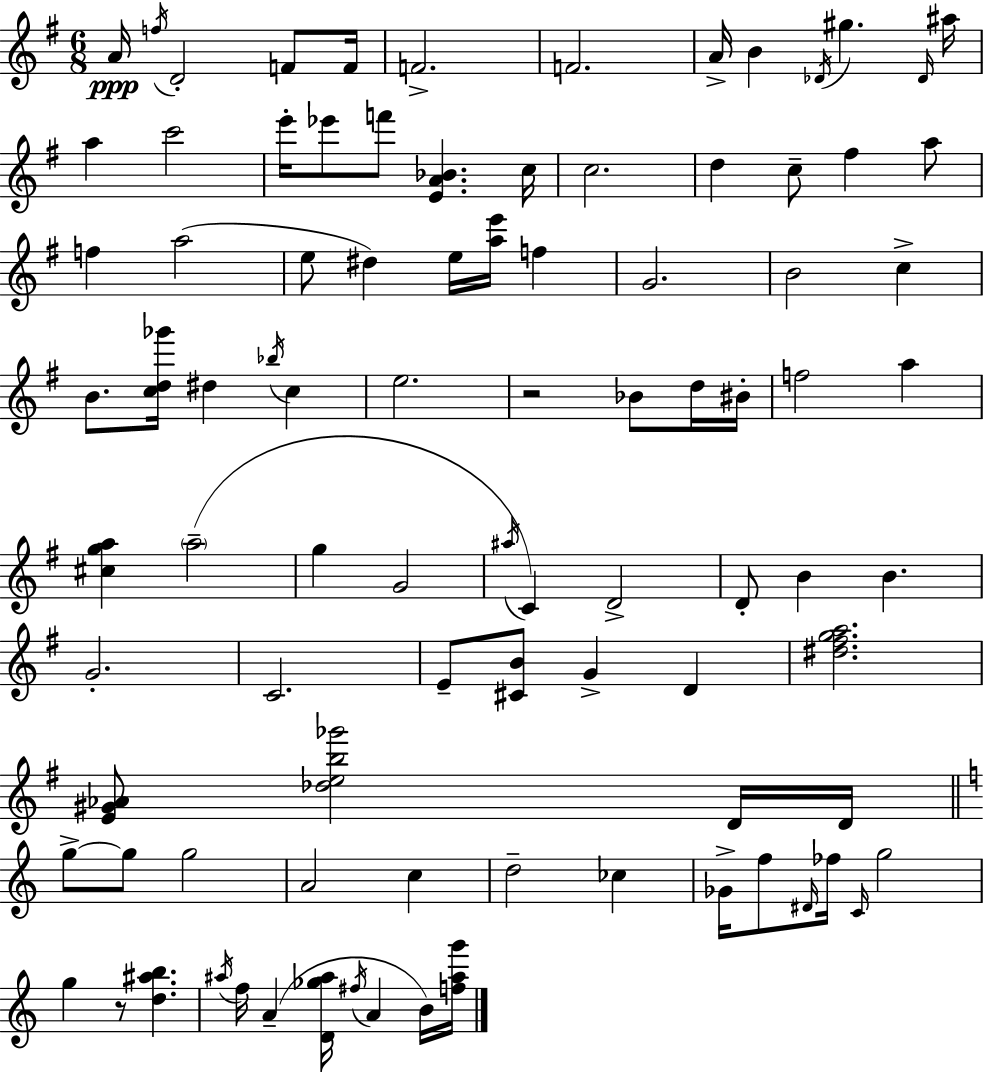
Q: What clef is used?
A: treble